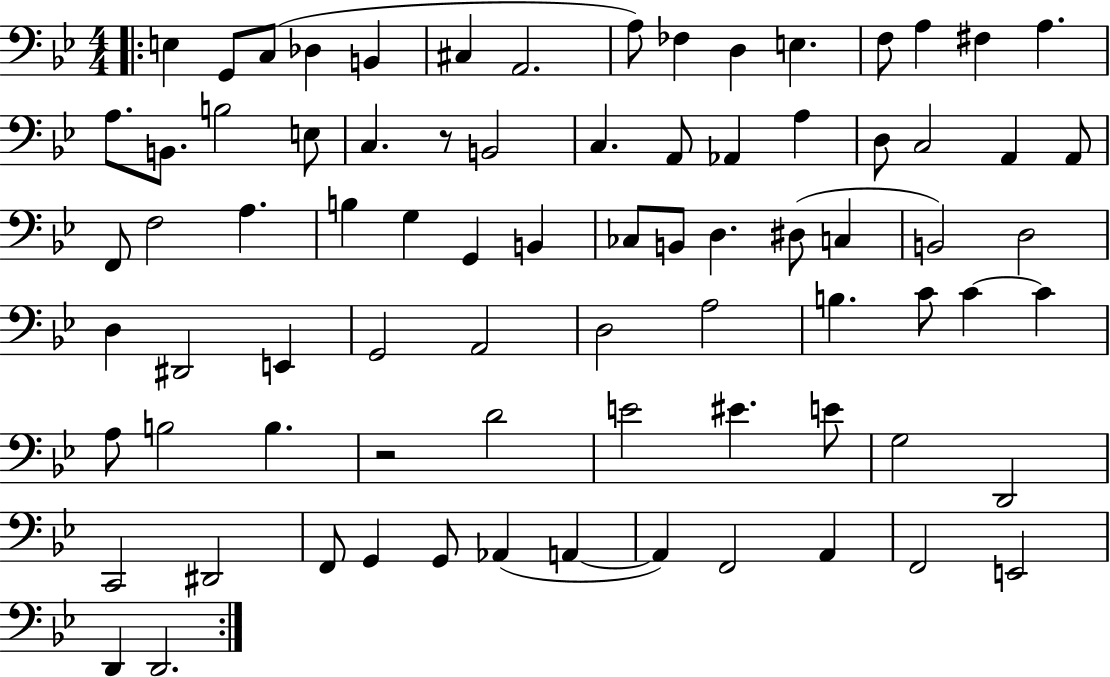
X:1
T:
M:4/4
L:1/8
K:Bb clef=bass
|: =E,2 G,, (C, _D,2 =B,,2 | ^C,2 A,,6 | A,) _F,2 D,2 =E,3 | F, A,2 ^F,2 A,3 |
A,3/2 =B,,3/2 =B,4 =E, | C,3 z =B,,4 | C,3 A,, _A,,2 =A,2 | D, C,4 A,,2 A,, |
F,, F,4 A,3 | =B,2 G,2 G,,2 =B,,2 | _C, =B,, D,3 (^D, =C,2 | =B,,4) D,4 |
D,2 ^D,,4 =E,,2 | G,,4 A,,4 | D,4 A,4 | =B,3 C C2- C2 |
A, =B,4 =B,3 | z4 D4 | =E4 ^E3 =E | G,4 D,,4 |
C,,4 ^D,,4 | F,, G,,2 G,, (_A,,2 =A,,2- | A,,2) F,,4 A,,2 | F,,4 =E,,4 |
D,,2 D,,6 :|